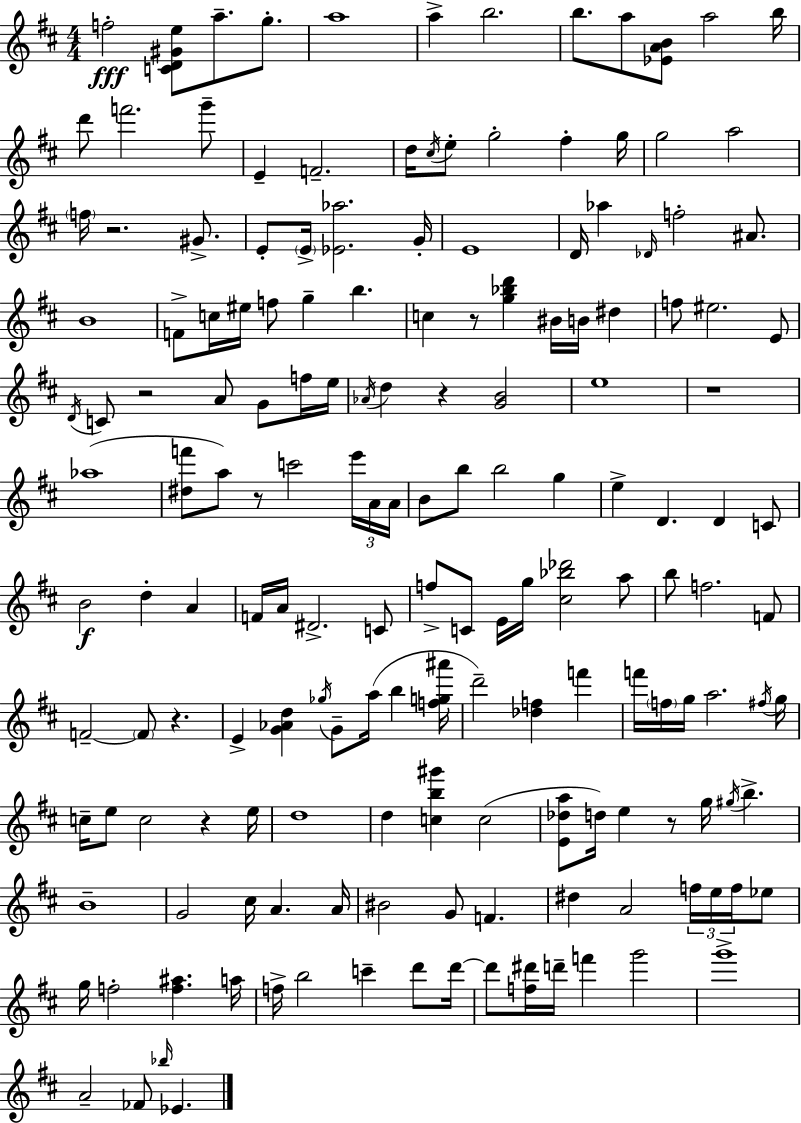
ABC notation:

X:1
T:
M:4/4
L:1/8
K:D
!fff!.=f4 [=CD^Ge] !tenuto!a3/2 .=g3/2 | a8 | !accent!a2 b6 | b3/2 a [_EAB] a4 b/2 |
d' =f'6 !tenuto!g' | !tenuto!E2 !tenuto!=F6 | d/2 {/c/2} .e .g4 .f2 g/2 | g4 a4 |
=f/2 z6 !accent!^G3/2 | .E !accent!E/2 [_E_a]6 .G/2 | E8 | D/2 _a2 {_D/2} .=f4 ^A3/2 |
B8 | !accent!=F =c/2 ^e/2 =f !tenuto!g2 b3 | =c2 z [g_bd']2 ^B/2 =B/2 ^d2 | =f ^e6 =E |
{/D/2} =C z4 A G =f/2 e/2 | {/_A/2} d2 z2 [GB]4 | e8 | z8 |
(_a8 | [^d=f'] a) z =c'4 (3e'/2 A/2 A/2 | B b b4 g2 | !accent!e2 D3 D2 =C |
!f!B4 .d2 A2 | =F/2 A/2 !accent!^D6 =C | !accent!=f =C E/2 g/2 [^c_b_d']4 a | b =f6 =F |
!tenuto!=F4- =F z3 | !accent!E2 [G_Ad]2 {/_g/2} !tenuto!=G (=a/2 b2 [=f=g^a']/2 | !tenuto!d'4) [_d=f]2 =f'2 | =f'/2 =f/2 g/2 a6 {/^f/2} g/2 |
!tenuto!=c/2 e =c4 z2 e/2 | d8 | d2 [=cb^g']2 (=c4 | [E_da] =d/2) e2 z g/2 {/^g/2} !accent!b3 |
!tenuto!B8 | G4 c/2 A3 A/2 | ^B4 G =F3 | ^d2 A4 (3=f/2 e/2 =f/2 _e |
g/2 .=f4 [=f^a]3 =a/2 | !accent!=f/2 b4 !tenuto!=c'2 d' d'/2- | d' [=f^d']/2 !tenuto!=d'/2 =f'2 g'4 | !accent!g'8 |
!tenuto!A4 _F {_b/2} _E3 |]